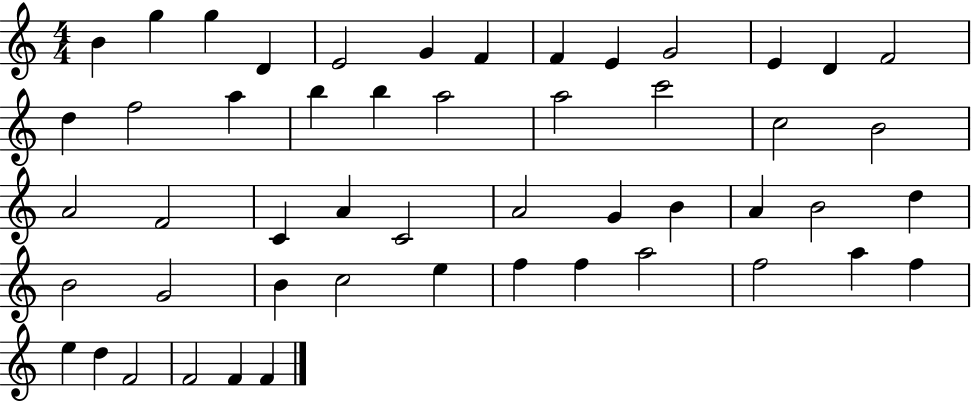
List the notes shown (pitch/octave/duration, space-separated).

B4/q G5/q G5/q D4/q E4/h G4/q F4/q F4/q E4/q G4/h E4/q D4/q F4/h D5/q F5/h A5/q B5/q B5/q A5/h A5/h C6/h C5/h B4/h A4/h F4/h C4/q A4/q C4/h A4/h G4/q B4/q A4/q B4/h D5/q B4/h G4/h B4/q C5/h E5/q F5/q F5/q A5/h F5/h A5/q F5/q E5/q D5/q F4/h F4/h F4/q F4/q